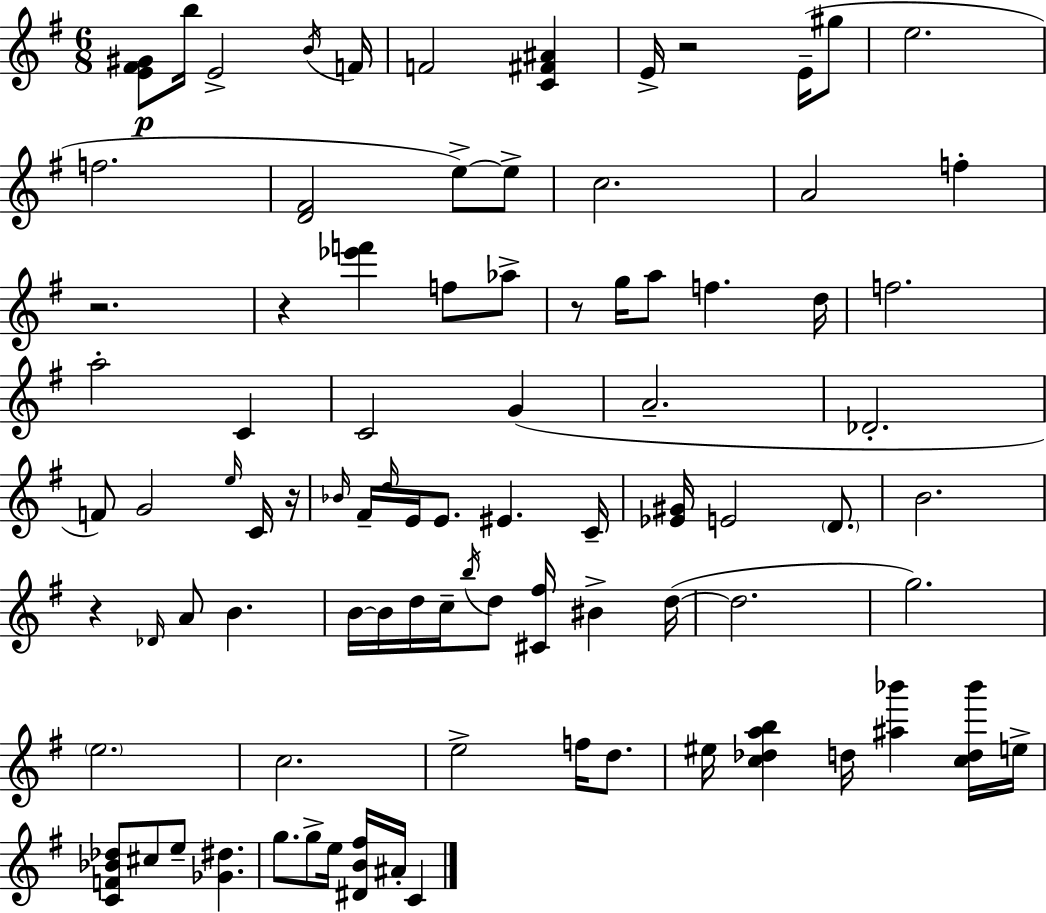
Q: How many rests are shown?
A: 6